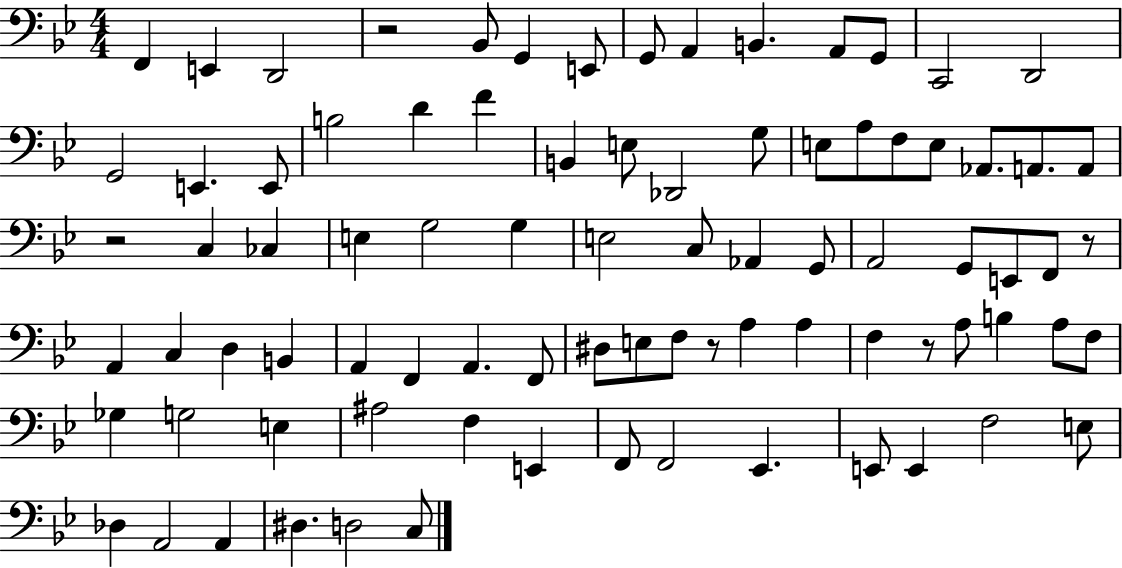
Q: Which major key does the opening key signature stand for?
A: Bb major